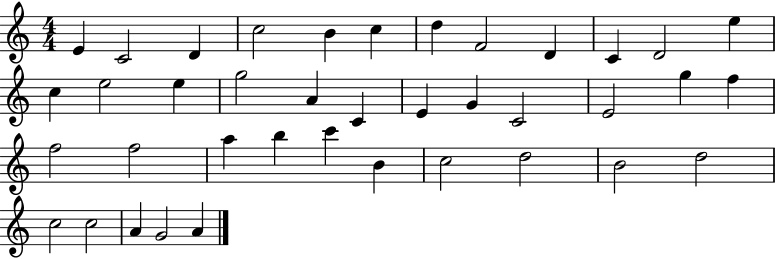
X:1
T:
M:4/4
L:1/8
K:C
E2 C4 D2 | c4 B2 c2 | d2 F4 D2 | C2 D4 e2 |
c2 e4 e2 | g4 A2 C2 | E2 G2 C4 | E4 g2 f2 |
f4 f4 | a2 b2 c'2 B2 | c4 d4 | B4 d4 |
c4 c4 | A2 G4 A2 |]